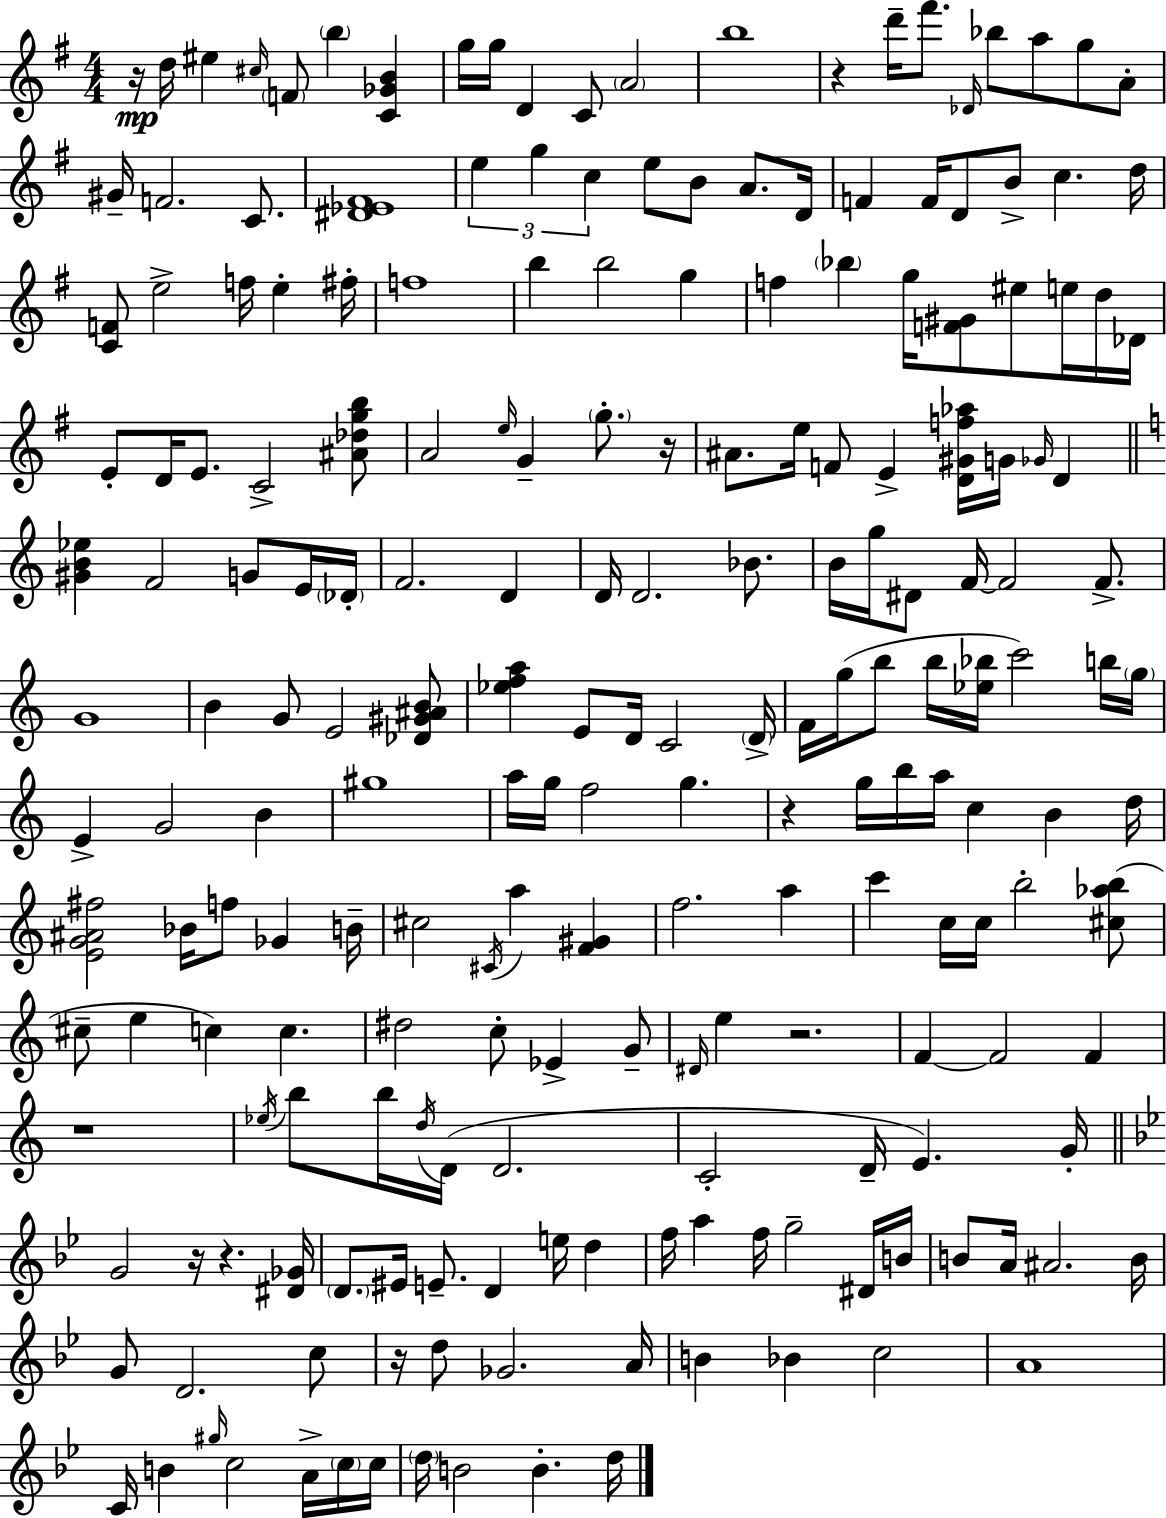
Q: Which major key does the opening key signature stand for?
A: G major